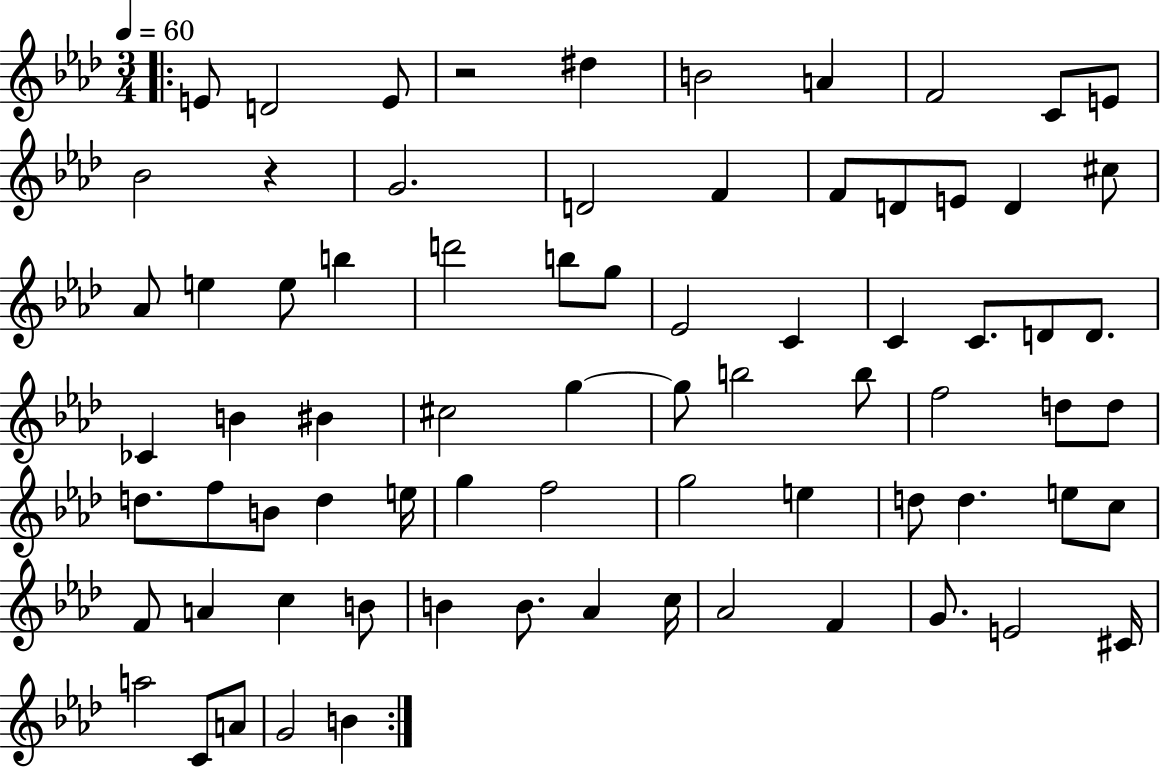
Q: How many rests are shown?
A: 2